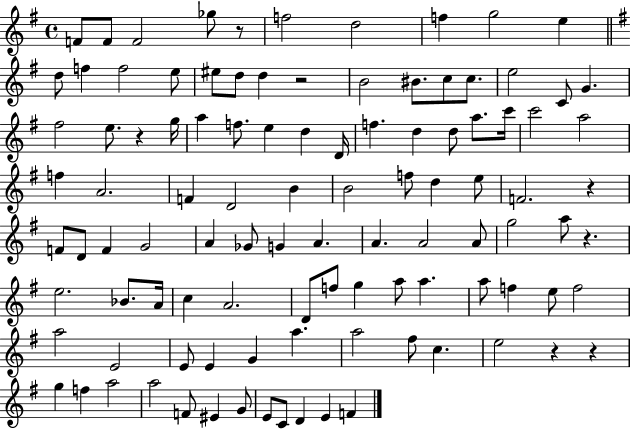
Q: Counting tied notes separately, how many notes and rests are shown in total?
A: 104